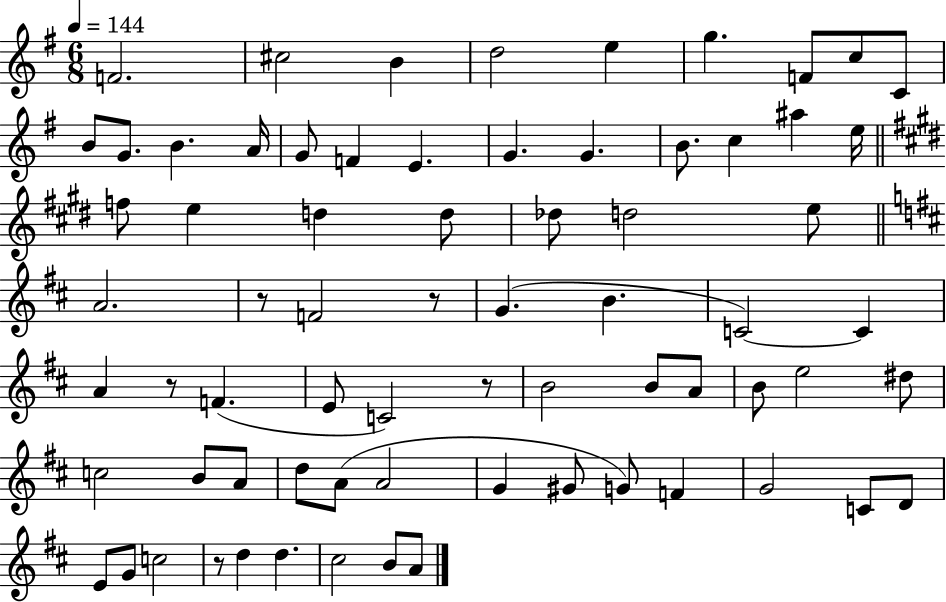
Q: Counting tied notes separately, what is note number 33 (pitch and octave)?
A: B4